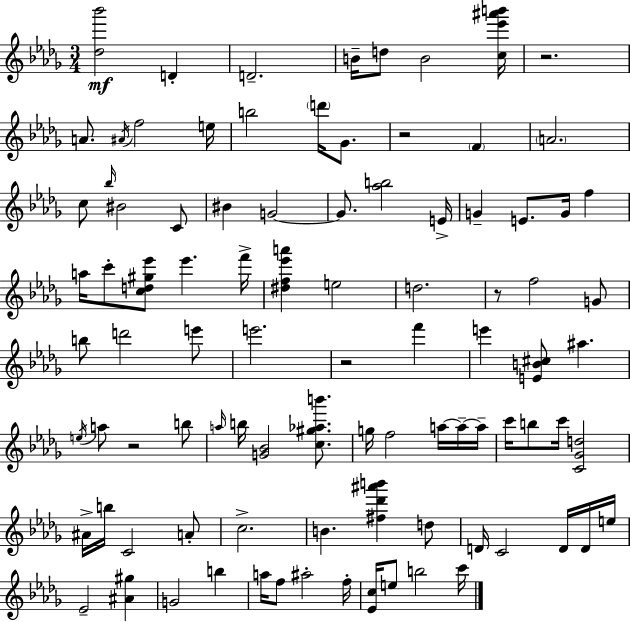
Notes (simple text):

[Db5,Bb6]/h D4/q D4/h. B4/s D5/e B4/h [C5,Eb6,A#6,B6]/s R/h. A4/e. {A#4/s} F5/h E5/s B5/h D6/s Gb4/e. R/h F4/q A4/h. C5/e {Bb5/s} B#4/h C4/e B#4/q G4/h G4/e. [Ab5,B5]/h E4/s G4/q E4/e. G4/s F5/q A5/s C6/e [C5,D5,G#5,Eb6]/e Eb6/q. F6/s [D#5,F5,Eb6,A6]/q E5/h D5/h. R/e F5/h G4/e B5/e D6/h E6/e E6/h. R/h F6/q E6/q [E4,B4,C#5]/e A#5/q. {E5/s} A5/e R/h B5/e {A5/s} B5/s [G4,Bb4]/h [C5,G#5,Ab5,B6]/e. G5/s F5/h A5/s A5/s A5/s C6/s B5/e C6/s [C4,Gb4,D5]/h A#4/s B5/s C4/h A4/e C5/h. B4/q. [F#5,Db6,A#6,B6]/q D5/e D4/s C4/h D4/s D4/s E5/s Eb4/h [A#4,G#5]/q G4/h B5/q A5/s F5/e A#5/h F5/s [Eb4,C5]/s E5/e B5/h C6/s